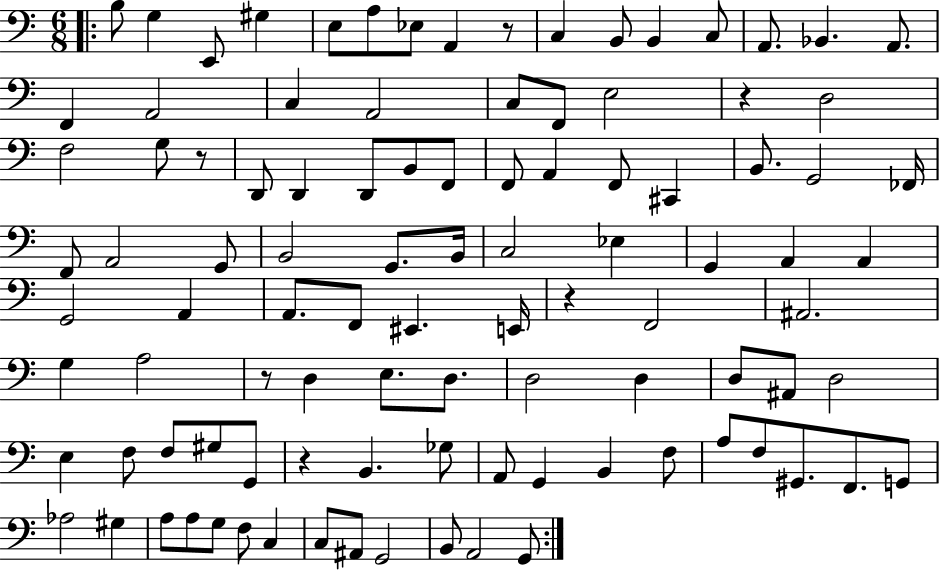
{
  \clef bass
  \numericTimeSignature
  \time 6/8
  \key c \major
  \repeat volta 2 { \bar ".|:" b8 g4 e,8 gis4 | e8 a8 ees8 a,4 r8 | c4 b,8 b,4 c8 | a,8. bes,4. a,8. | \break f,4 a,2 | c4 a,2 | c8 f,8 e2 | r4 d2 | \break f2 g8 r8 | d,8 d,4 d,8 b,8 f,8 | f,8 a,4 f,8 cis,4 | b,8. g,2 fes,16 | \break f,8 a,2 g,8 | b,2 g,8. b,16 | c2 ees4 | g,4 a,4 a,4 | \break g,2 a,4 | a,8. f,8 eis,4. e,16 | r4 f,2 | ais,2. | \break g4 a2 | r8 d4 e8. d8. | d2 d4 | d8 ais,8 d2 | \break e4 f8 f8 gis8 g,8 | r4 b,4. ges8 | a,8 g,4 b,4 f8 | a8 f8 gis,8. f,8. g,8 | \break aes2 gis4 | a8 a8 g8 f8 c4 | c8 ais,8 g,2 | b,8 a,2 g,8 | \break }
}